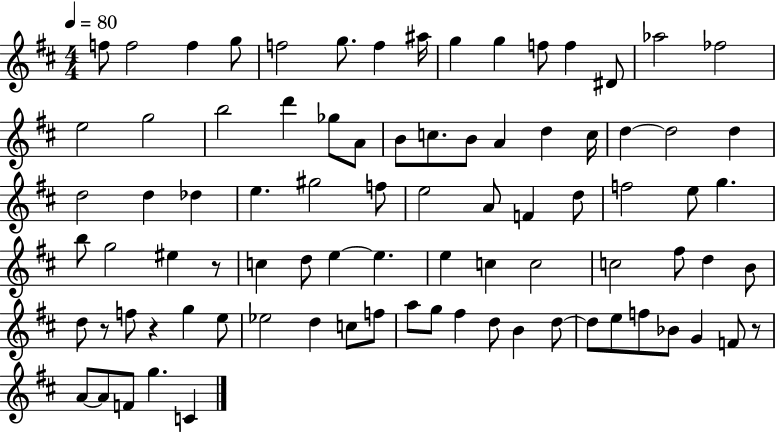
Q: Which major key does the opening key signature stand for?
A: D major